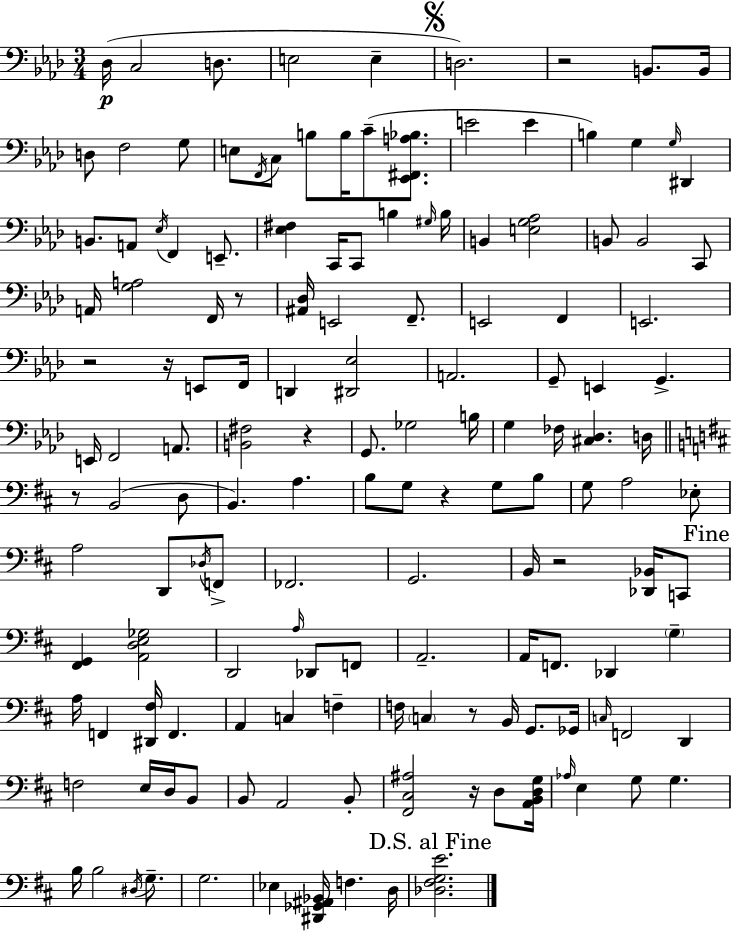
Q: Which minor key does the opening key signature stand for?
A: F minor